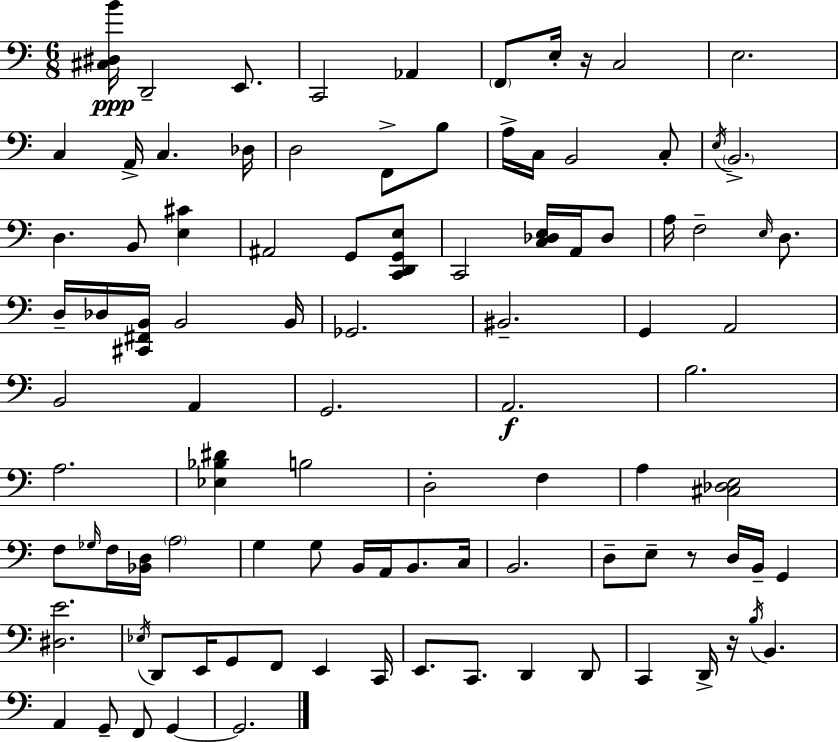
[C#3,D#3,B4]/s D2/h E2/e. C2/h Ab2/q F2/e E3/s R/s C3/h E3/h. C3/q A2/s C3/q. Db3/s D3/h F2/e B3/e A3/s C3/s B2/h C3/e {E3/s} B2/h. D3/q. B2/e [E3,C#4]/q A#2/h G2/e [C2,D2,G2,E3]/e C2/h [C3,Db3,E3]/s A2/s Db3/e A3/s F3/h {E3/s} D3/e. D3/s Db3/s [C#2,F#2,B2]/s B2/h B2/s Gb2/h. B#2/h. G2/q A2/h B2/h A2/q G2/h. A2/h. B3/h. A3/h. [Eb3,Bb3,D#4]/q B3/h D3/h F3/q A3/q [C#3,Db3,E3]/h F3/e {Gb3/s} F3/s [Bb2,D3]/s A3/h G3/q G3/e B2/s A2/s B2/e. C3/s B2/h. D3/e E3/e R/e D3/s B2/s G2/q [D#3,E4]/h. {Eb3/s} D2/e E2/s G2/e F2/e E2/q C2/s E2/e. C2/e. D2/q D2/e C2/q D2/s R/s {B3/s} B2/q. A2/q G2/e F2/e G2/q G2/h.